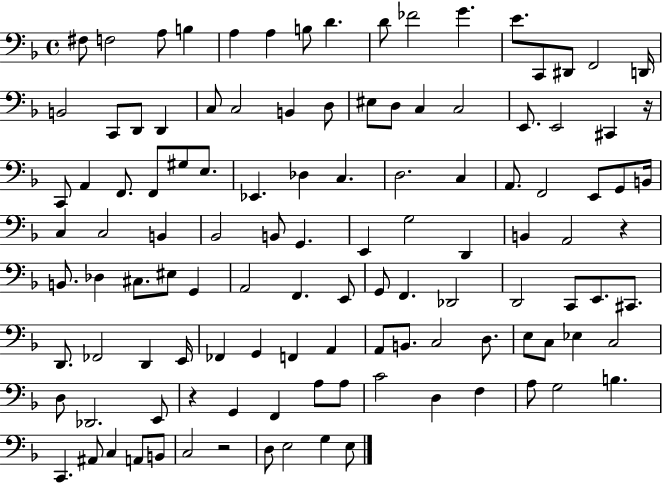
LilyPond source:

{
  \clef bass
  \time 4/4
  \defaultTimeSignature
  \key f \major
  fis8 f2 a8 b4 | a4 a4 b8 d'4. | d'8 fes'2 g'4. | e'8. c,8 dis,8 f,2 d,16 | \break b,2 c,8 d,8 d,4 | c8 c2 b,4 d8 | eis8 d8 c4 c2 | e,8. e,2 cis,4 r16 | \break c,8 a,4 f,8. f,8 gis8 e8. | ees,4. des4 c4. | d2. c4 | a,8. f,2 e,8 g,8 b,16 | \break c4 c2 b,4 | bes,2 b,8 g,4. | e,4 g2 d,4 | b,4 a,2 r4 | \break b,8. des4 cis8. eis8 g,4 | a,2 f,4. e,8 | g,8 f,4. des,2 | d,2 c,8 e,8. cis,8. | \break d,8. fes,2 d,4 e,16 | fes,4 g,4 f,4 a,4 | a,8 b,8. c2 d8. | e8 c8 ees4 c2 | \break d8 des,2. e,8 | r4 g,4 f,4 a8 a8 | c'2 d4 f4 | a8 g2 b4. | \break c,4. ais,8 c4 a,8 b,8 | c2 r2 | d8 e2 g4 e8 | \bar "|."
}